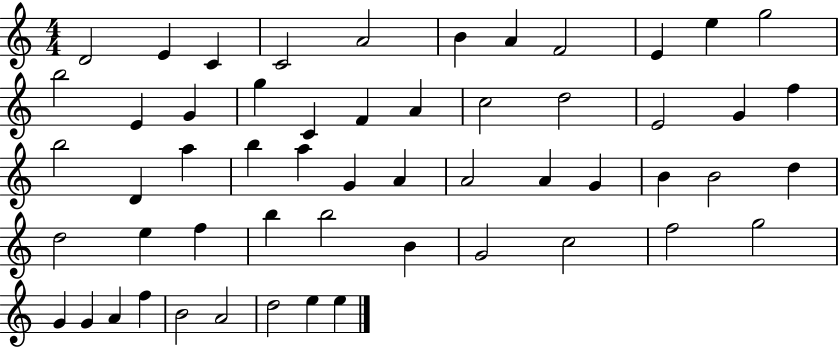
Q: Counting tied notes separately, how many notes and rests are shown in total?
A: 55